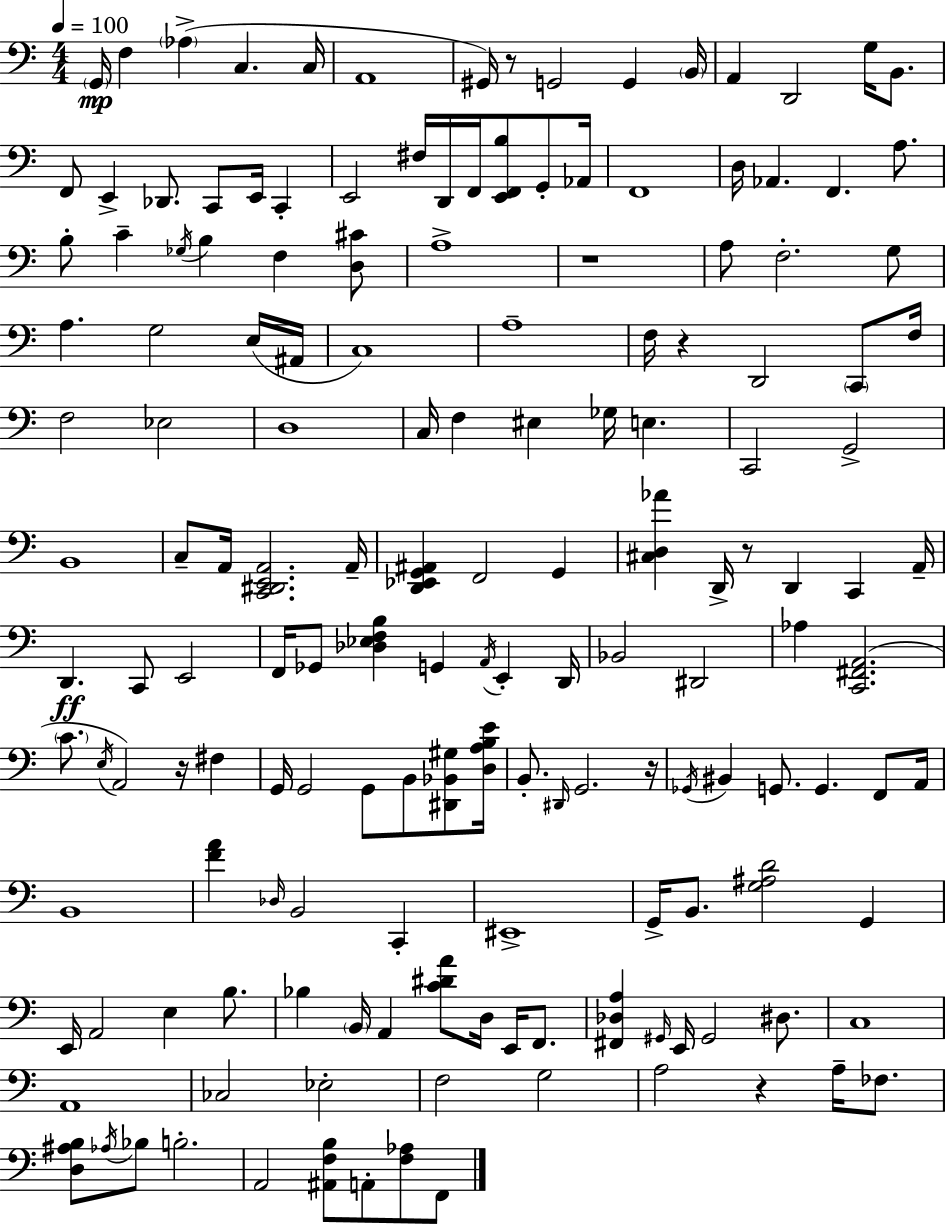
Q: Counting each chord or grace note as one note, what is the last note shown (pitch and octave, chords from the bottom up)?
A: F2